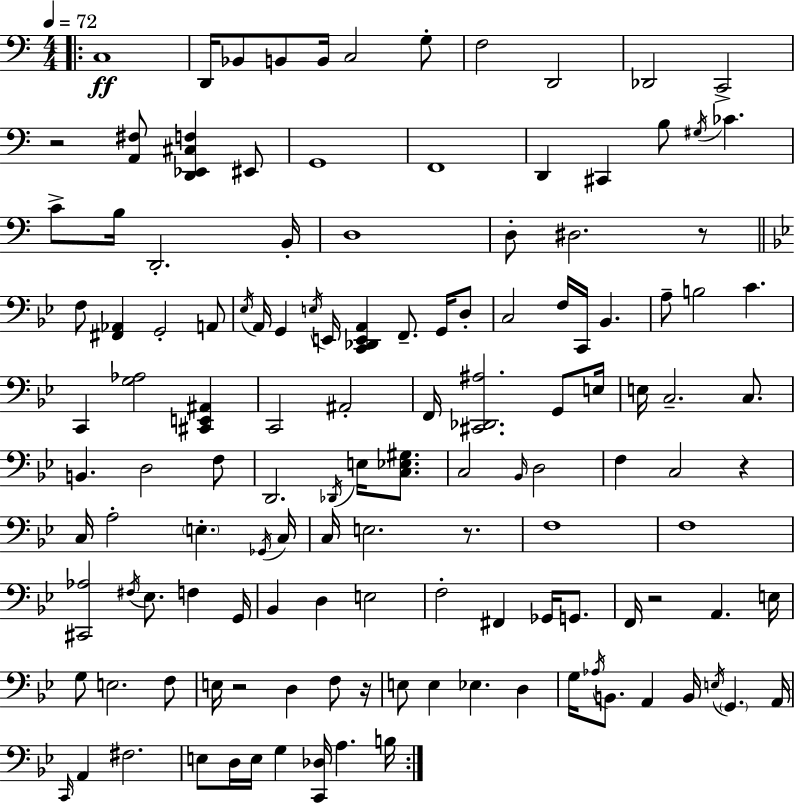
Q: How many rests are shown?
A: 7